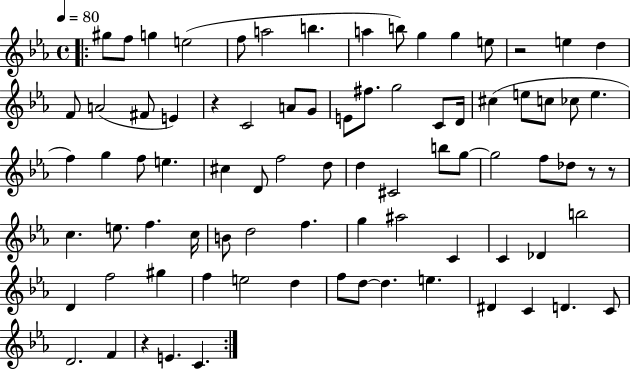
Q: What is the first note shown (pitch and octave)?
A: G#5